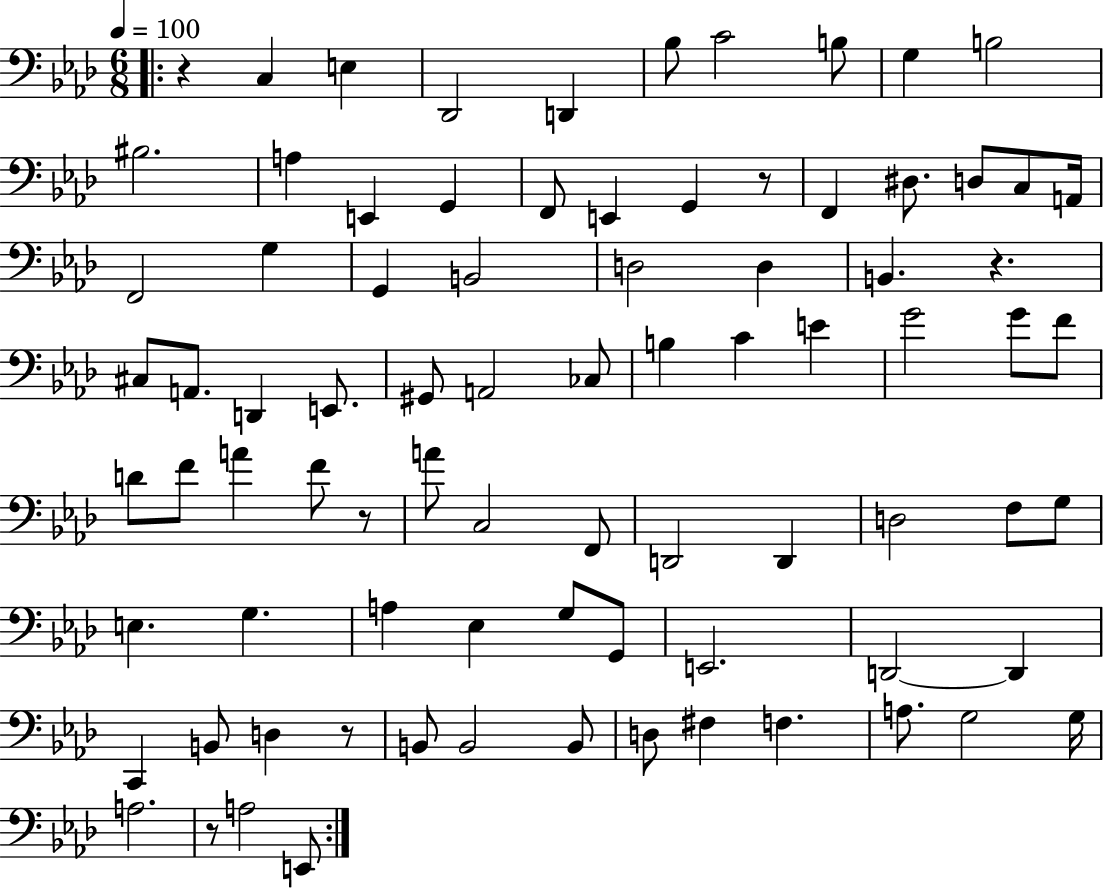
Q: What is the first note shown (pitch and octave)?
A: C3